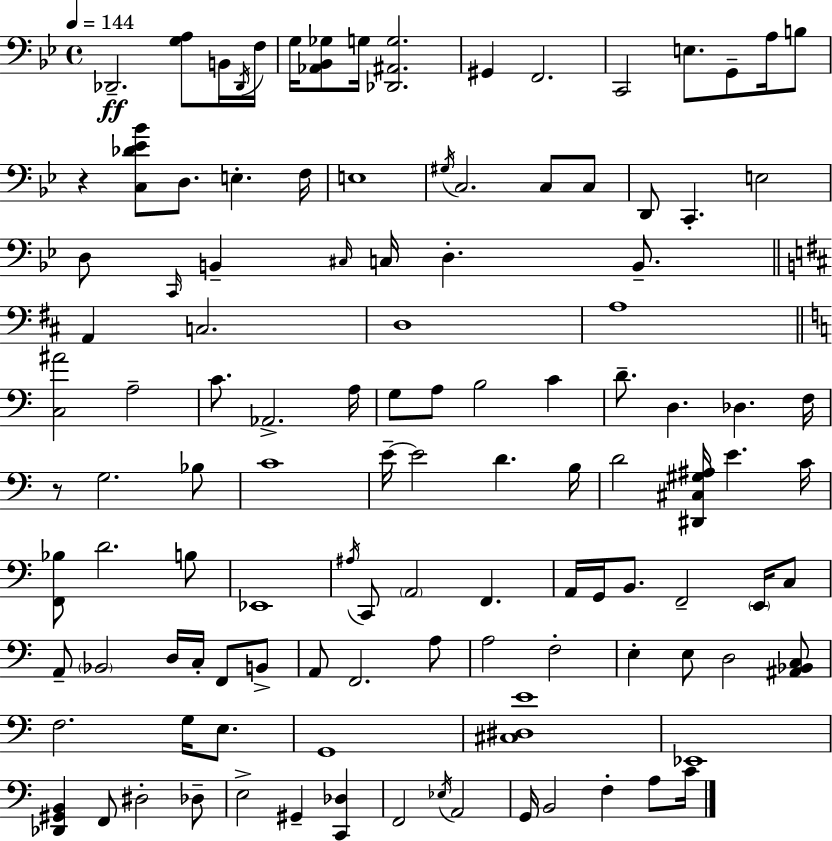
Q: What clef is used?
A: bass